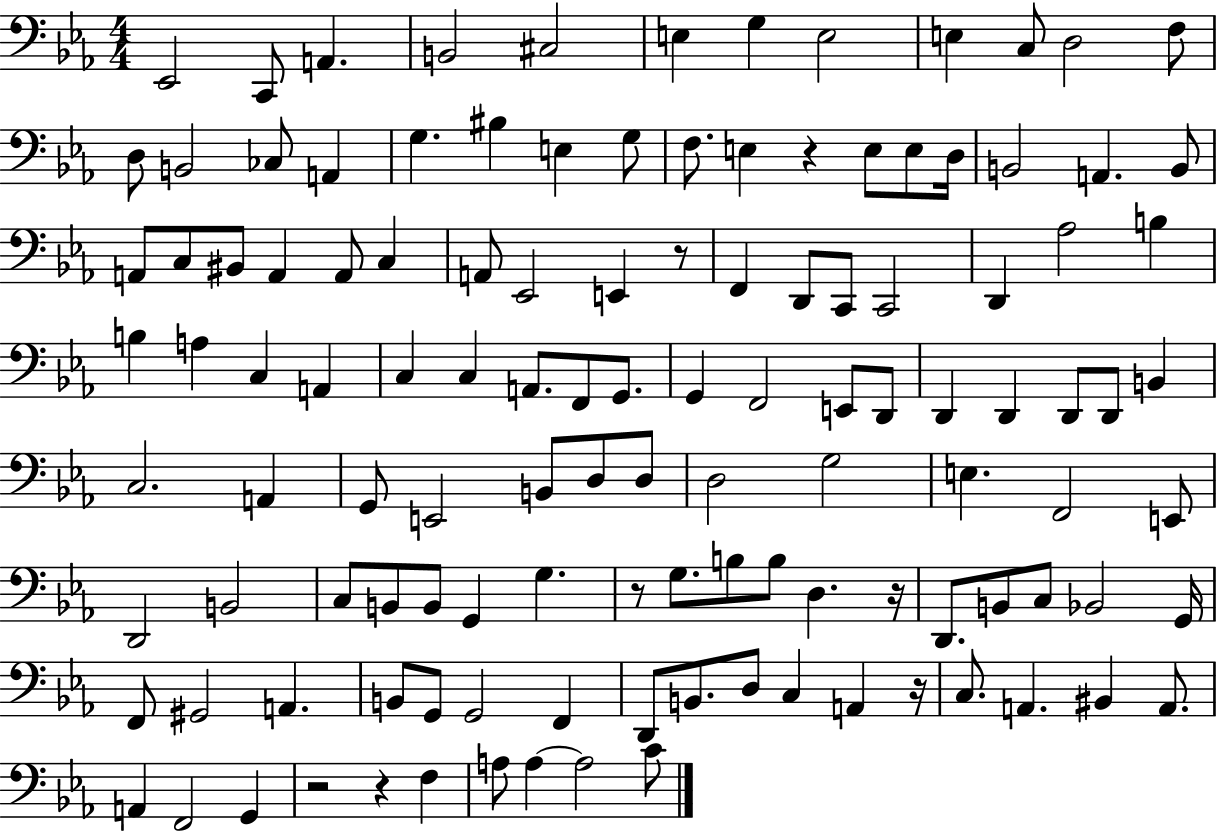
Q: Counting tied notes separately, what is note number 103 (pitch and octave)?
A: C3